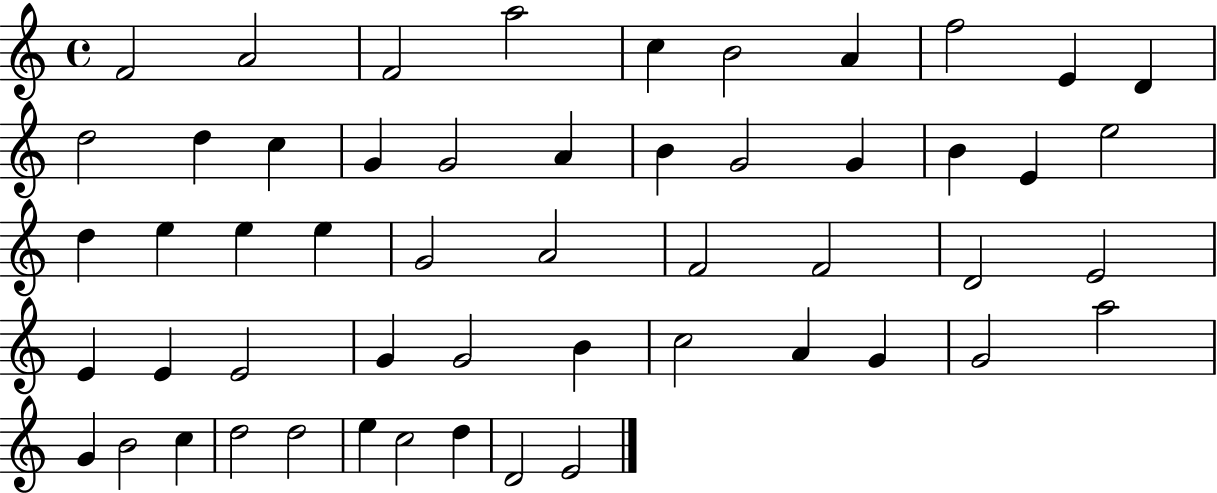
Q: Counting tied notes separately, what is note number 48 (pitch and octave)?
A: D5